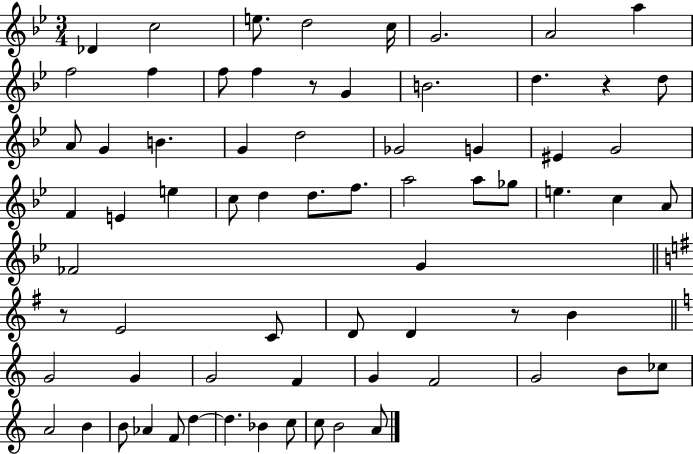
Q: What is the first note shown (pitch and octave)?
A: Db4